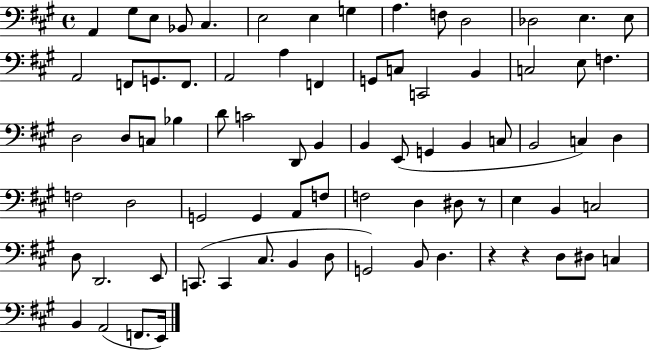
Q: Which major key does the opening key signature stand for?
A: A major